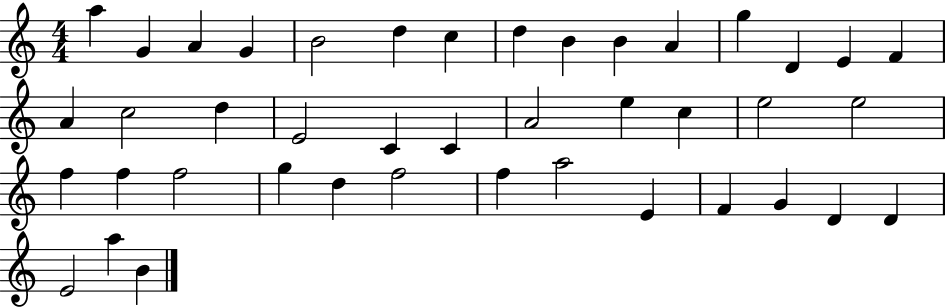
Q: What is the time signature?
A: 4/4